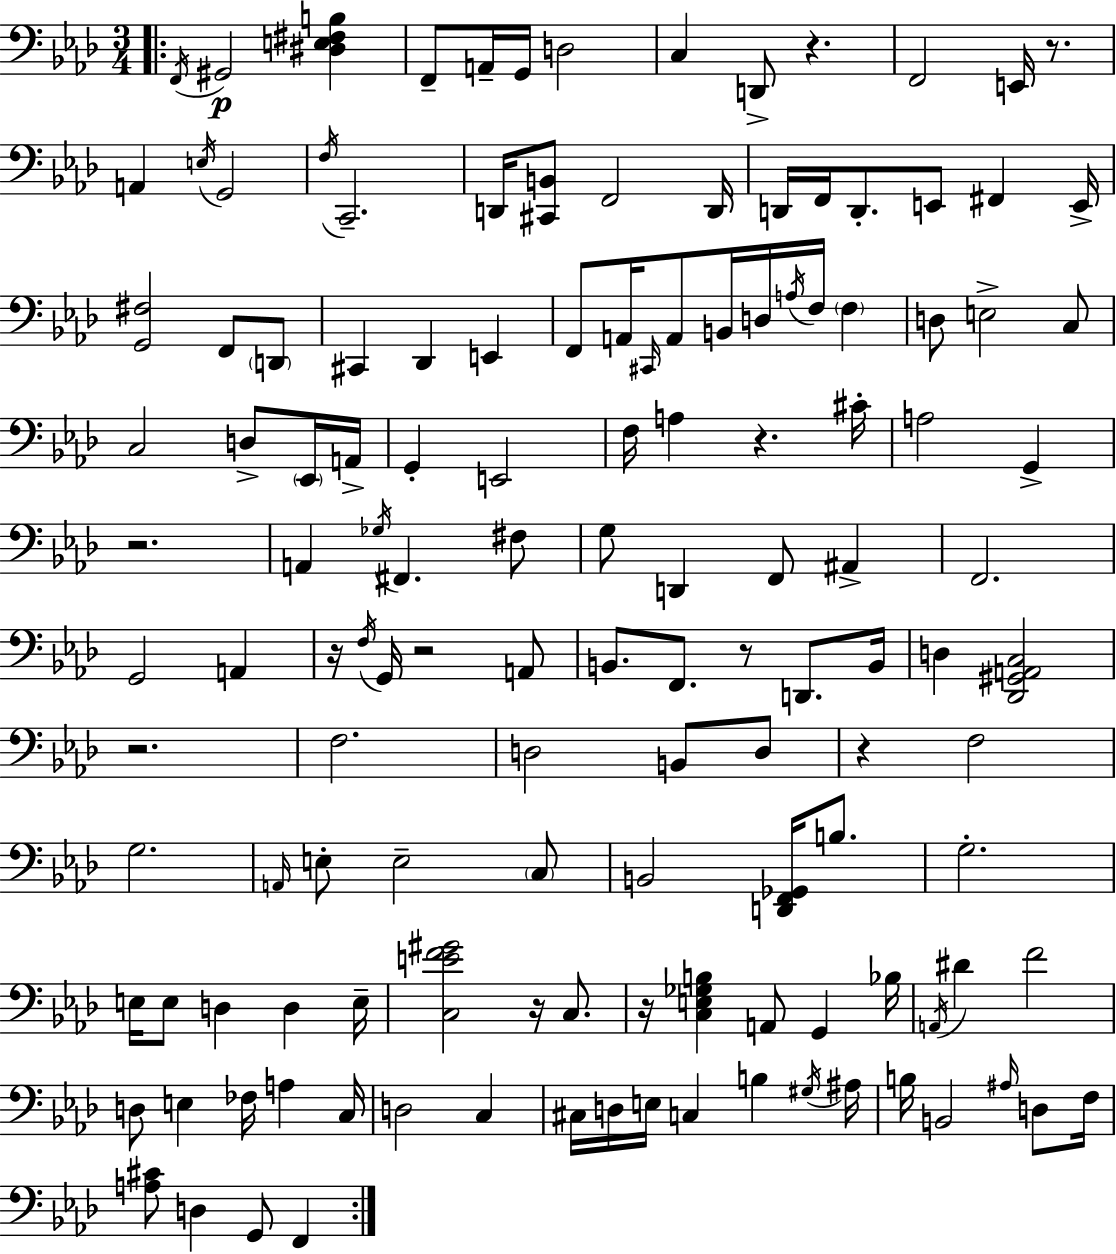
{
  \clef bass
  \numericTimeSignature
  \time 3/4
  \key f \minor
  \repeat volta 2 { \bar ".|:" \acciaccatura { f,16 }\p gis,2 <dis e fis b>4 | f,8-- a,16-- g,16 d2 | c4 d,8-> r4. | f,2 e,16 r8. | \break a,4 \acciaccatura { e16 } g,2 | \acciaccatura { f16 } c,2.-- | d,16 <cis, b,>8 f,2 d,16 | d,16 f,16 d,8.-. e,8 fis,4 e,16-> | \break <g, fis>2 f,8 \parenthesize d,8 | cis,4 des,4 e,4 | f,8 a,16 \grace { cis,16 } a,8 b,16 d16 \acciaccatura { a16 } f16 \parenthesize f4 | d8 e2-> c8 | \break c2 d8-> \parenthesize ees,16 a,16-> | g,4-. e,2 | f16 a4 r4. cis'16-. | a2 g,4-> | \break r2. | a,4 \acciaccatura { ges16 } fis,4. fis8 | g8 d,4 f,8 ais,4-> | f,2. | \break g,2 a,4 | r16 \acciaccatura { f16 } g,16 r2 a,8 | b,8. f,8. r8 d,8. b,16 | d4 <des, gis, a, c>2 | \break r2. | f2. | d2 b,8 d8 | r4 f2 | \break g2. | \grace { a,16 } e8-. e2-- \parenthesize c8 | b,2 <d, f, ges,>16 b8. | g2.-. | \break e16 e8 d4 d4 e16-- | <c e' f' gis'>2 r16 c8. | r16 <c e ges b>4 a,8 g,4 bes16 | \acciaccatura { a,16 } dis'4 f'2 | \break d8 e4 fes16 a4 c16 | d2 c4 | cis16 d16 e16 c4 b4 \acciaccatura { gis16 } ais16 | b16 b,2 \grace { ais16 } d8 f16 | \break <a cis'>8 d4 g,8 f,4 | }
}